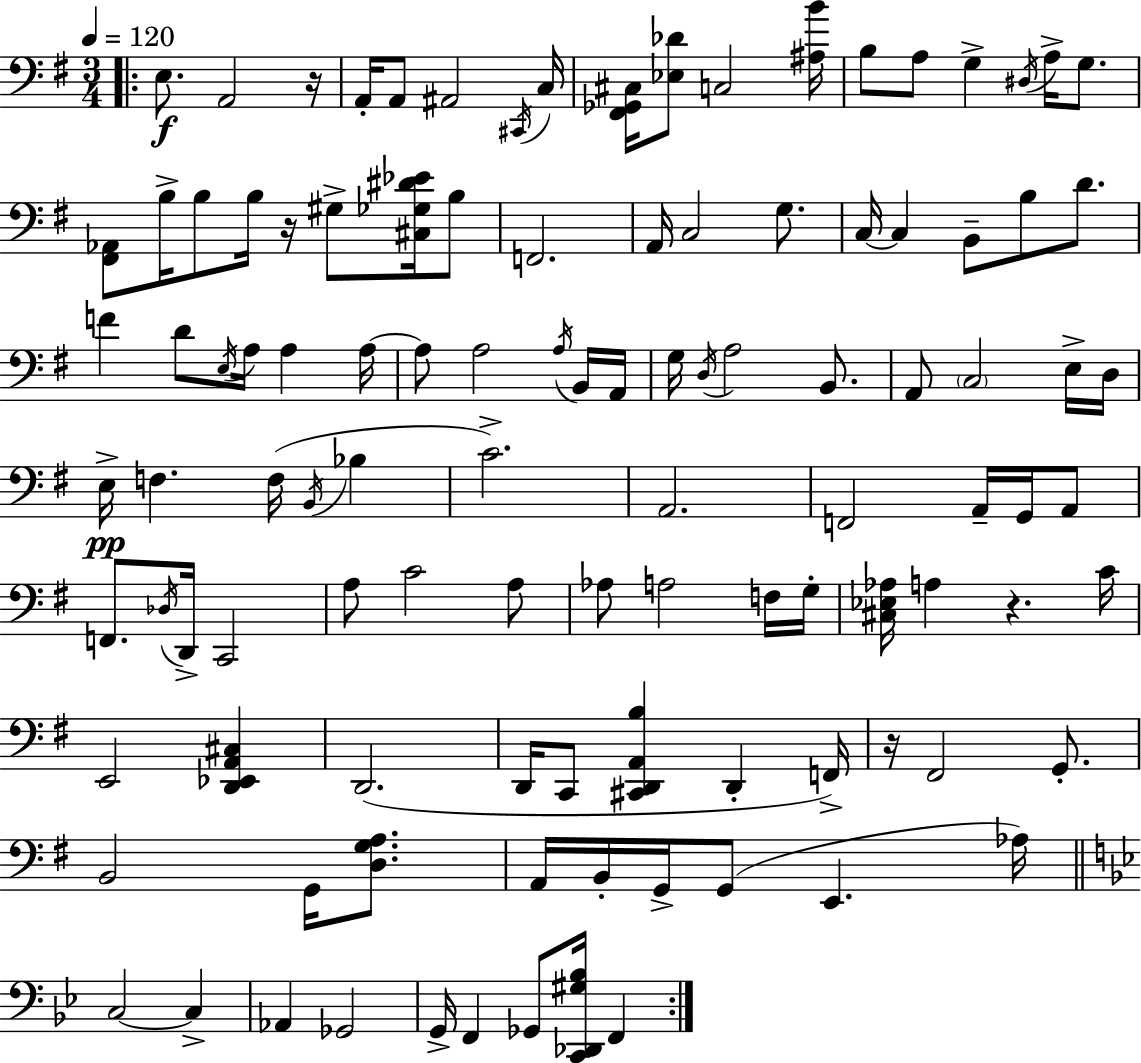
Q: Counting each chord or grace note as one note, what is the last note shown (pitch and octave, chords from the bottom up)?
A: F2